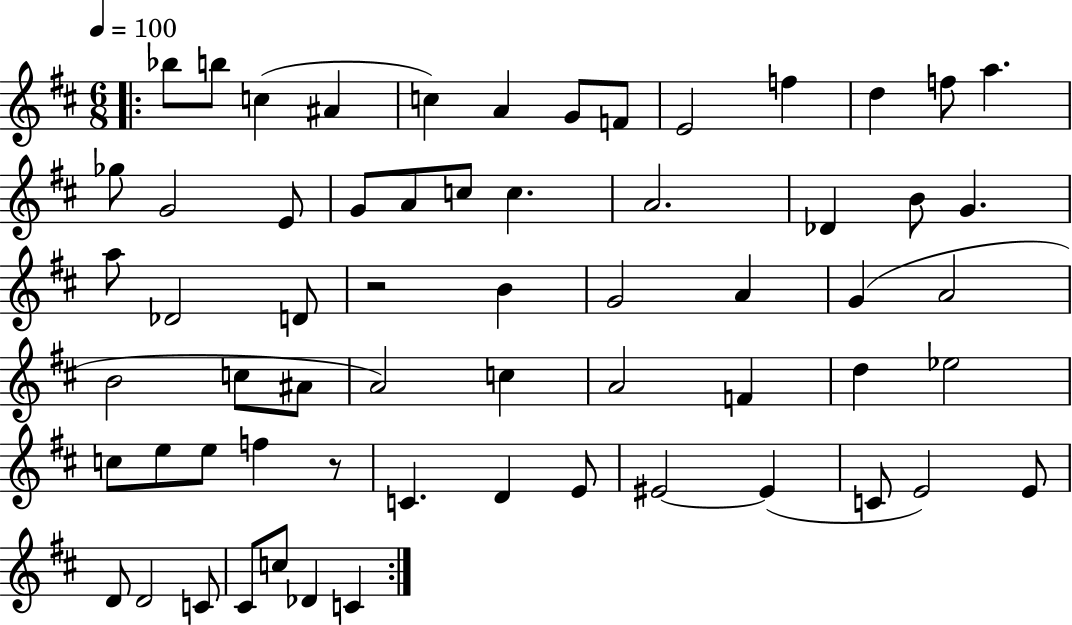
X:1
T:
M:6/8
L:1/8
Q:1/4=100
K:D
|: _b =b (=c2 ^A2 | =c2) A2 G =F | E4 =f2 | d2 =f a3 |
_g =G4 E | G A =c =c3 | A6 | _D2 B G3 |
a _D4 =D | z4 B2 | G4 A2 | (G2 A4 |
B4 =c ^A | A4) =c2 | A4 =F2 | d2 _e4 |
=c e e =f2 z | =C3 D2 E | ^E4- (^E2 | =C E4) E |
D D4 =C | C =c _D2 =C2 :|